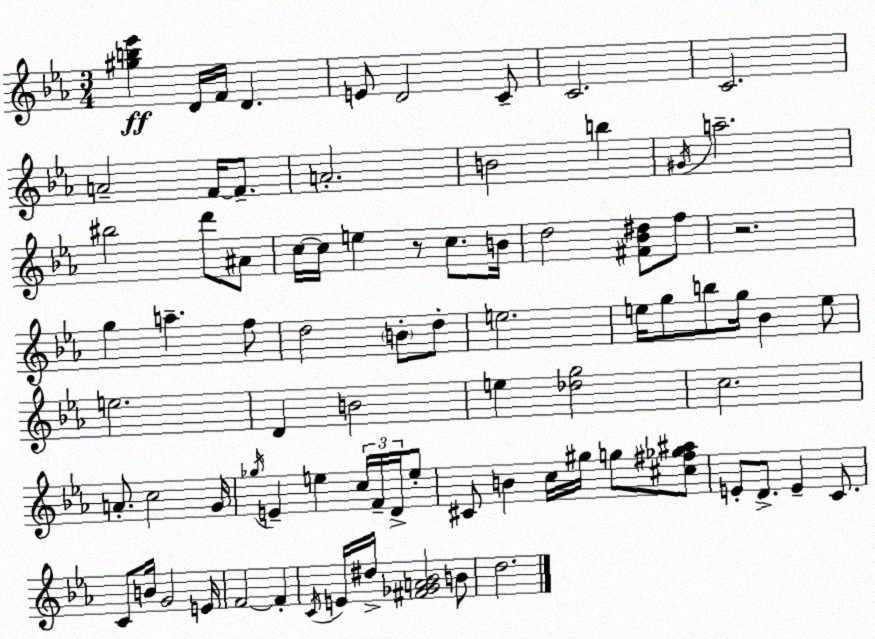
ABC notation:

X:1
T:
M:3/4
L:1/8
K:Cm
!ff![^g=be']2 D/2 F/2 D3 | =E D4 !tenuto!C | C6 | C6 |
!tenuto!=A4 F/2- !tenuto!F3/2 | .=A6 | =B4 =b2 | {/^G/2} !tenuto!=a6 |
^b4 d' ^A | c/2- c/2 =e2 z c3/2 =B/2 | d4 [^FB^d] =f | z6 |
g2 !tenuto!=a3 f | d4 .=B .d | =e6 | =e/2 g =b g/2 _B2 =e |
=e6 | D2 =B4 | =e2 [_dg]4 | c6 |
.=A3/2 c4 G/2 | {/_g/2} !tenuto!=E2 =e2 (3c/2 !tenuto!F/2 !accent!D/2 .=e | ^C =B2 =c/2 ^g/2 =g [^c^f_g^a] | .=E !accent!D3/2 !tenuto!=E2 C3/2 |
C =B/2 G4 =E/2 | F4- .F2 | {/C/2} =E/2 !accent!^d/2 [^F_G=AB]4 =B | d6 |]